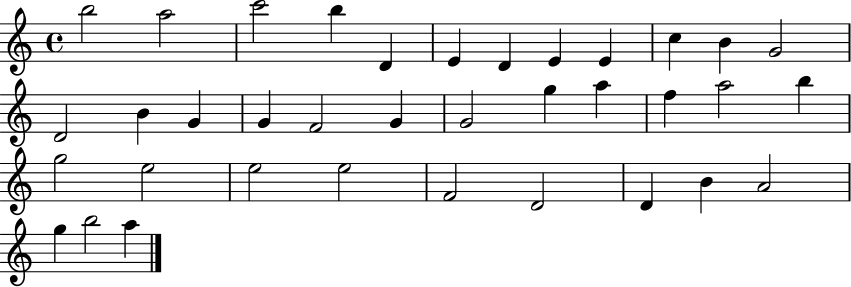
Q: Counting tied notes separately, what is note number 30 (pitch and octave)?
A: D4